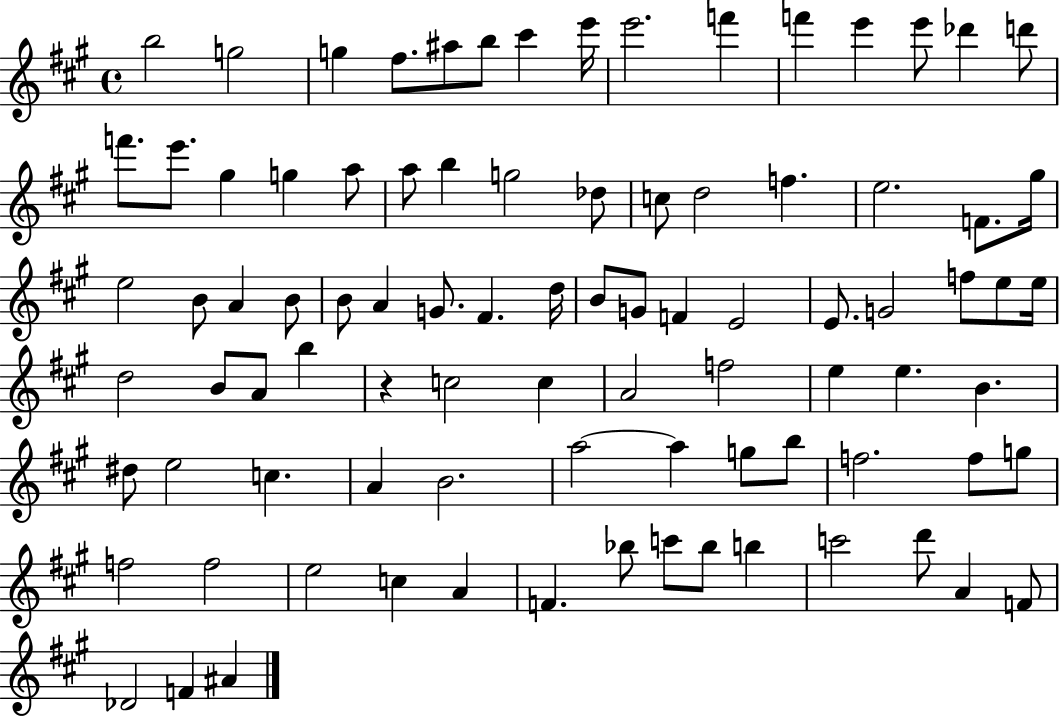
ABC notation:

X:1
T:
M:C
L:1/8
K:A
b4 =g4 | =g2 f3/2 ^a b c'2 e'/2 | e'6 =f'2 | =f'2 e'2 e' _d'2 =d' |
=f'3/2 e'3/2 g2 =g2 a | a b2 =g4 _d | =c d4 =f3 | e6 =F3/2 g/2 |
e4 B A2 B | B A2 =G3/2 F3 d/2 | B =G =F2 E4 | E3/2 =G4 =f e e/2 |
d4 B A b2 | z2 =c4 =c2 | A4 =f4 | e2 e3 B3 |
^d e4 =c3 | A2 B6 | a4- a2 =g b | =f6 =f =g |
=f4 =f4 | e4 =c2 A2 | =F3 _b =c' _b =b2 | =c'4 d' A2 =F |
_D4 =F2 ^A2 |]